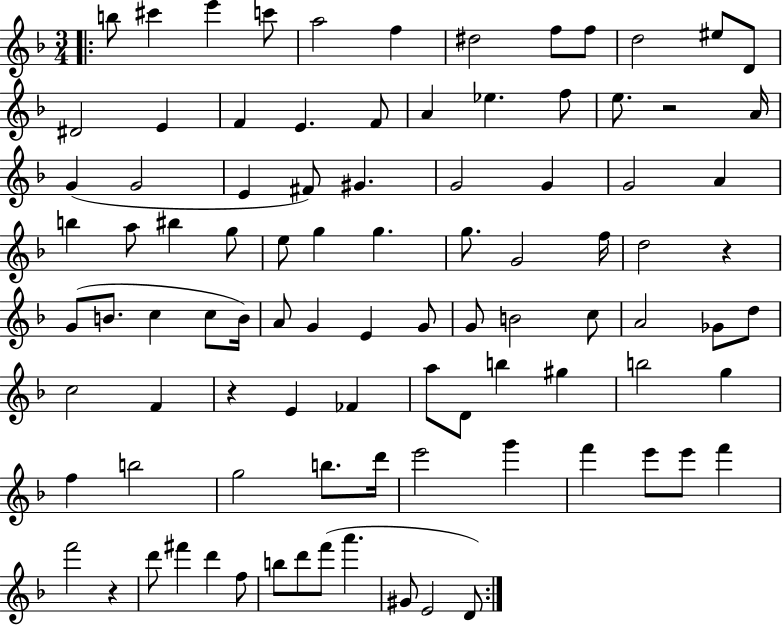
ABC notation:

X:1
T:
M:3/4
L:1/8
K:F
|: =b ^c'2 e'2 =c' | a4 f2 | ^d4 f f | d4 ^e D |
^D4 E2 | F2 E3 F | A2 _e3 f | e3/2 z4 A/2 |
(G2 G4 | E2 ^F) ^G3 | G4 G2 | G4 A2 |
=b2 a ^b2 g | e g2 g3 | g3/2 G4 f/2 | d4 z2 |
(G =B3/2 c2 c =B/2) | A G2 E2 G | G =B4 c | A4 _G d |
c4 F2 | z2 E2 _F2 | a D =b2 ^g2 | =b4 g2 |
f2 =b4 | g4 =b3/2 d'/2 | e'4 g'2 | f'2 e' e' f'2 |
f'4 z2 | d' ^f'2 d'2 =f | =b d' (f' a'3 | ^G E4 D) :|